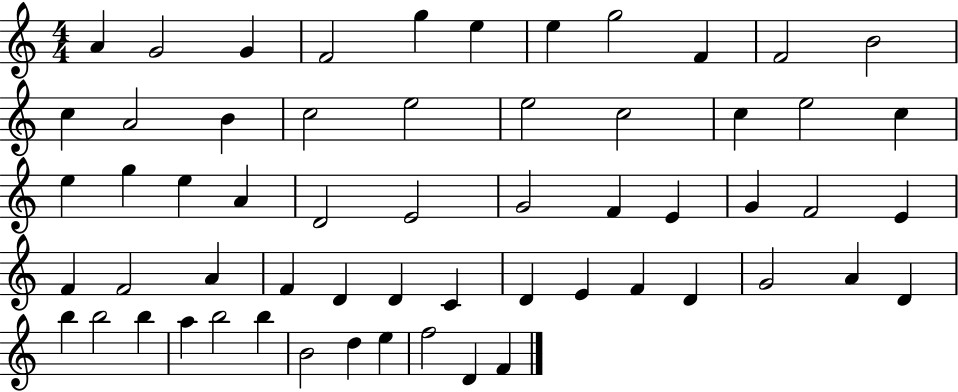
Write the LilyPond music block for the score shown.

{
  \clef treble
  \numericTimeSignature
  \time 4/4
  \key c \major
  a'4 g'2 g'4 | f'2 g''4 e''4 | e''4 g''2 f'4 | f'2 b'2 | \break c''4 a'2 b'4 | c''2 e''2 | e''2 c''2 | c''4 e''2 c''4 | \break e''4 g''4 e''4 a'4 | d'2 e'2 | g'2 f'4 e'4 | g'4 f'2 e'4 | \break f'4 f'2 a'4 | f'4 d'4 d'4 c'4 | d'4 e'4 f'4 d'4 | g'2 a'4 d'4 | \break b''4 b''2 b''4 | a''4 b''2 b''4 | b'2 d''4 e''4 | f''2 d'4 f'4 | \break \bar "|."
}